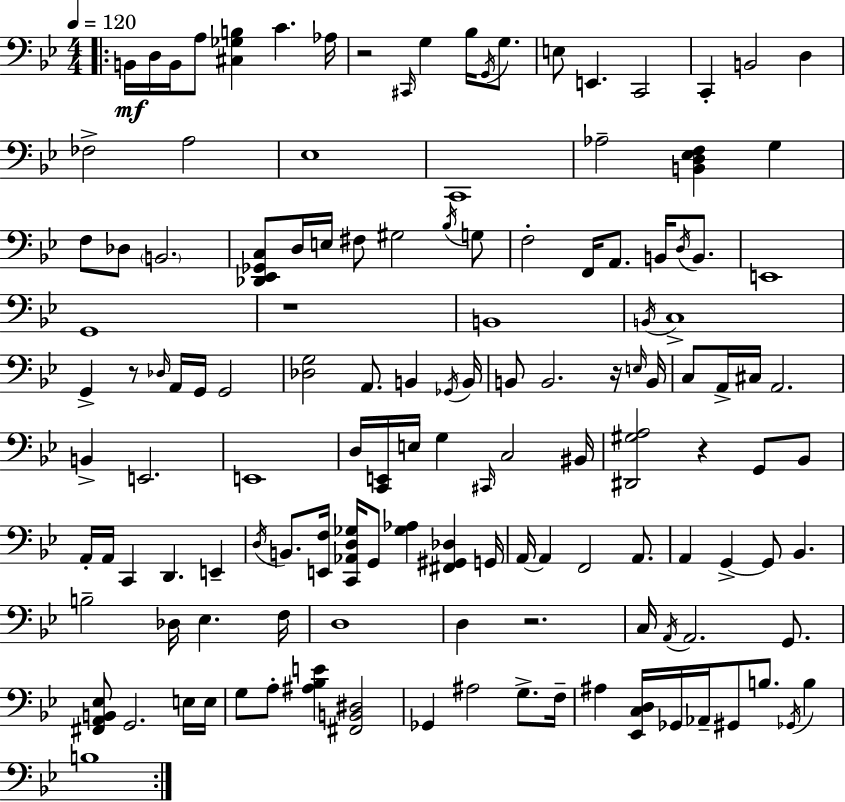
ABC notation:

X:1
T:
M:4/4
L:1/8
Q:1/4=120
K:Gm clef=bass
|: !mf!=B,,/2 D,/2 =B,,/2 A, [^C,_G,=B,]2 =C3 _A,/2 | z4 {^C,,/2} G,2 B,/2 {/G,,/2} G,3/2 | =E, =E,,3 C,,4 | .C,,2 =B,,4 D,2 |
!accent!_F,4 A,4 | E,8 | C,,8 | !tenuto!_A,4 [=B,,D,E,F,]2 G,2 |
F, _D, =B,,6 | [_D,,E,,_G,,C,] =D,/2 =E,/2 ^F, ^G,4 {/B,/2} =G, | .F,4 F,,/2 A,,3/2 =B,,/2 {/D,/2} =B,,3/2 | =E,,8 |
G,,8 | z8 | =B,,8 | {/=B,,/2} !accent!C,8 |
!accent!G,,2 z {_D,/2} A,,/2 G,,/2 G,,4 | [_D,G,]4 A,,3/2 =B,,2 {/_G,,/2} =B,,/2 | =B,, =B,,6 z/2 {=E,/2} =B,,/2 | C, !accent!A,,/2 ^C,/2 A,,6 |
!accent!=B,,2 =E,,6 | =E,,8 | D,/2 [C,,=E,,]/2 =E,/2 G,2 {^C,,/2} =C,4 ^B,,/2 | [^D,,^G,A,]4 z2 =G,, B,, |
.A,,/2 A,,/2 C,,2 D,,3 !tenuto!=E,,2 | {/D,/2} =B,,3/2 [=E,,F,]/2 [C,,_A,,D,_G,]/2 =G,, [_G,_A,]2 [^F,,^G,,_D,]2 =G,,/2 | A,,/2- A,,2 F,,4 A,,3/2 | A,,2 !accent!G,,2- G,, B,,3 |
!tenuto!=B,4 _D,/2 E,3 F,/2 | D,8 | D,2 z6 | C,/2 {/A,,/2} A,,6 G,,3/2 |
[^F,,A,,=B,,E,] G,,6 =E,/2 =E,/2 | G, .A, [^A,B,=E]2 [^F,,=B,,^D,]4 | _G,,2 ^A,4 !accent!=G,3/2 !tenuto!F,/2 | ^A,2 [E,,C,D,]/2 _G,,/2 !tenuto!_A,,/2 ^G,, =B,3/2 {/_G,,/2} =B,2 |
=B,8 :|